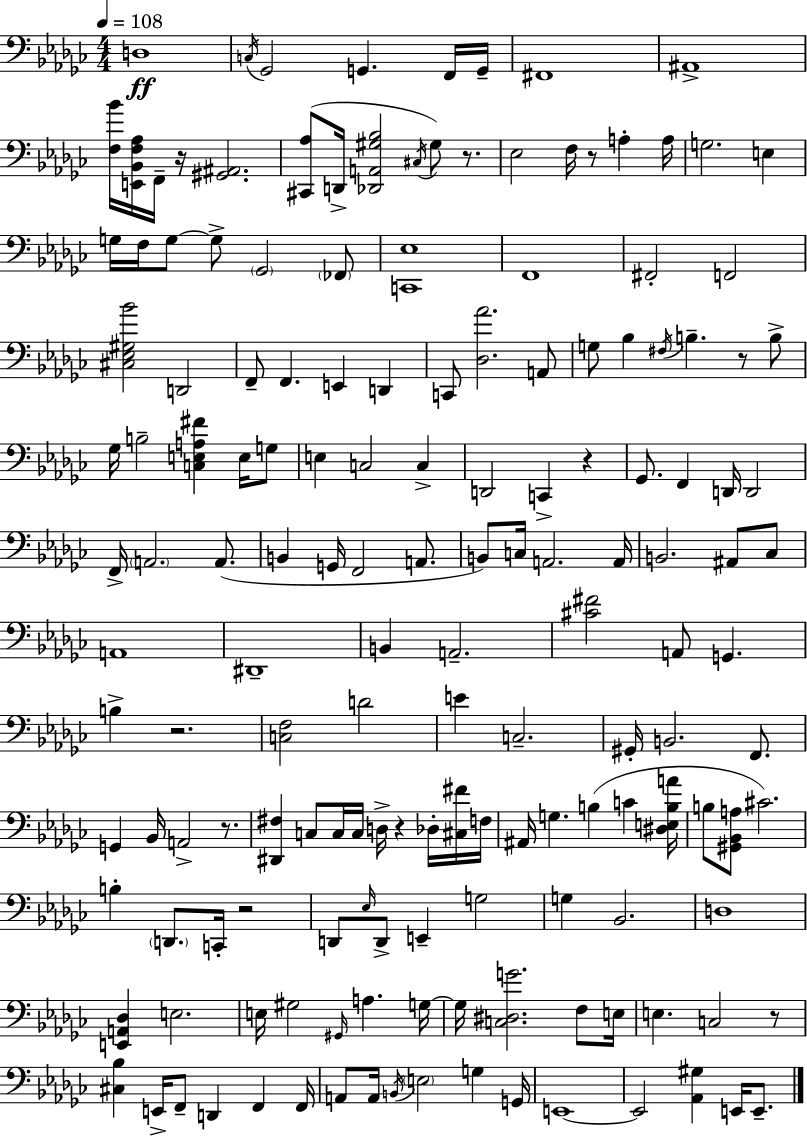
X:1
T:
M:4/4
L:1/8
Q:1/4=108
K:Ebm clef=bass
!ff!=D,8 | {/=C,/2} G,,4 =G,,3 F,,/2 !tenuto!=G,,/2 | ^F,,8 | !accent!^A,,8 |
[F,B]/2 [=E,,B,,F,A,]/2 !tenuto!F,,/2 z/2 [^G,,^A,,]6 | ([^C,,A,] !accent!=D,,/2 [_D,,=A,,^G,B,]4 {/^C,/2} ^G,) z3/2 | E,4 F,/2 z .=A,2 =A,/2 | =G,6 =E,2 |
=G,/2 F,/2 =G,- !accent!=G, _G,,4 _F,, | [=C,,E,]8 | F,,8 | .^F,,4 =F,,4 |
[^C,E,^G,B]4 =D,,4 | !tenuto!F,, F,,3 =E,,2 =D,,2 | =C,, [D,A]6 =A,, | =G, B,2 {/^F,/2} !tenuto!=B,3 z !accent!=B, |
G,/2 !tenuto!=B,4 [=C,=E,=A,^F]2 =E,/2 =G, | =E,2 =C,4 !accent!=C,2 | =D,,4 !accent!=C,,2 z2 | G,,3/2 F,,2 =D,,/2 =D,,4 |
!accent!F,,/2 =A,,6 (=A,,3/2 | =B,,2 =G,,/2 F,,4 =A,,3/2 | =B,,) =C,/2 =A,,6 =A,,/2 | =B,,6 ^A,, C, |
=A,,8 | !tenuto!^D,,8 | =B,,2 !tenuto!=A,,6 | [^C^F]4 =A,, =G,,3 |
!accent!=B,2 z6 | [=C,F,]4 =D4 | =E2 !tenuto!=C,6 | .^G,,/2 =B,,6 F,,3/2 |
=G,,2 B,,/2 !accent!=A,,4 z3/2 | [^D,,^F,]2 =C, =C,/2 =C,/2 !accent!=D,/2 z2 ._D,/2 [^C,^F]/2 =F,/2 | ^A,,/2 =G,3 (=B,2 =C2 [^D,=E,=B,=A]/2 | =B, [^G,,_B,,=A,] ^C6) |
.=B,2 =D,,3/2 .=C,,/2 z4 | =D,, {E,/2} !accent!=D,, !tenuto!=E,,2 =G,4 | =G,2 B,,6 | =D,8 |
[=E,,=A,,D,]2 =E,6 | =E,/2 ^G,4 {^G,,/2} =A,3 =G,/2- | =G,/2 [=C,^D,=G]6 F, =E,/2 | =E,3 =C,4 z |
[^C,B,]2 !accent!=E,,/2 !tenuto!F,, =D,,2 F,,2 F,,/2 | =A,, =A,,/2 {/=B,,/2} =E,4 =G,2 =G,,/2 | =E,,8- | =E,,4 [A,,^G,]2 =E,,/2 !tenuto!=E,,3/2 |]